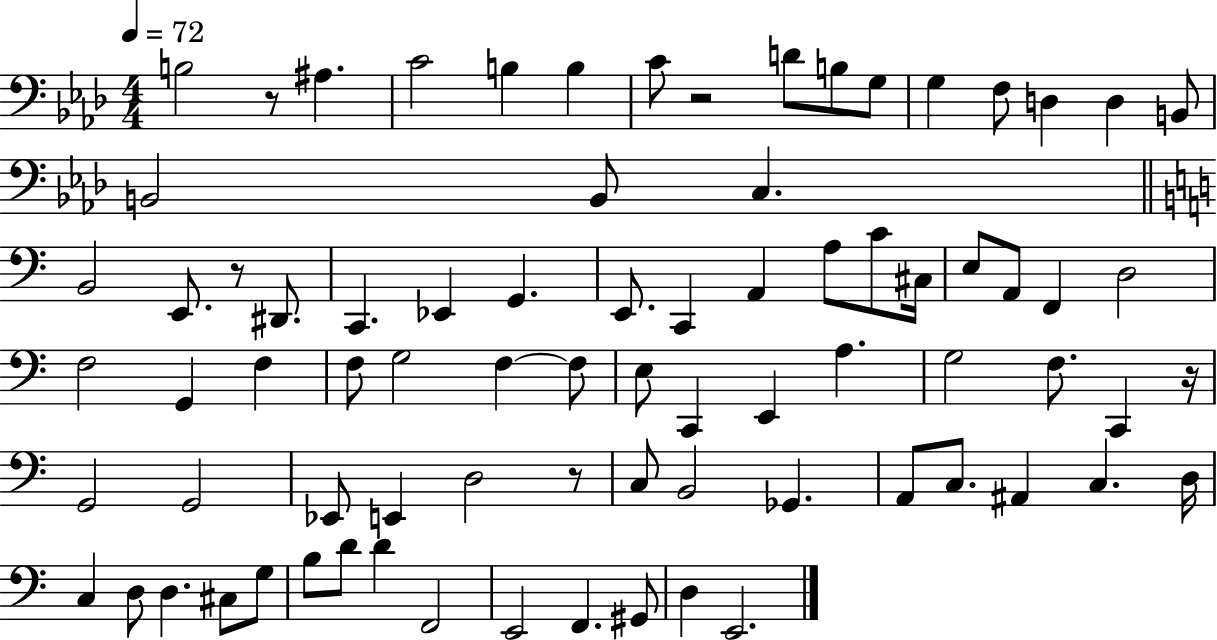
{
  \clef bass
  \numericTimeSignature
  \time 4/4
  \key aes \major
  \tempo 4 = 72
  b2 r8 ais4. | c'2 b4 b4 | c'8 r2 d'8 b8 g8 | g4 f8 d4 d4 b,8 | \break b,2 b,8 c4. | \bar "||" \break \key c \major b,2 e,8. r8 dis,8. | c,4. ees,4 g,4. | e,8. c,4 a,4 a8 c'8 cis16 | e8 a,8 f,4 d2 | \break f2 g,4 f4 | f8 g2 f4~ f8 | e8 c,4 e,4 a4. | g2 f8. c,4 r16 | \break g,2 g,2 | ees,8 e,4 d2 r8 | c8 b,2 ges,4. | a,8 c8. ais,4 c4. d16 | \break c4 d8 d4. cis8 g8 | b8 d'8 d'4 f,2 | e,2 f,4. gis,8 | d4 e,2. | \break \bar "|."
}